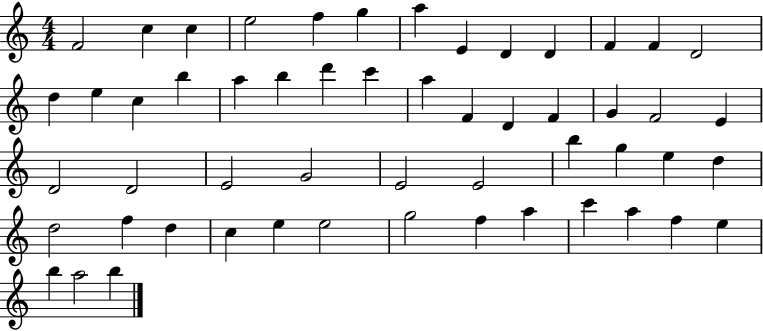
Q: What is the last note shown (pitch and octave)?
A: B5